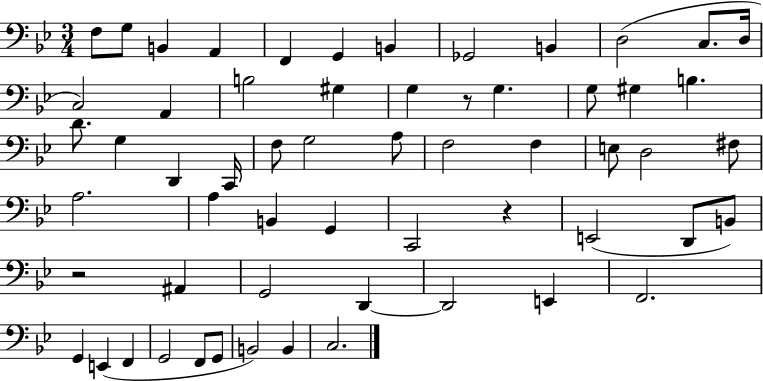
F3/e G3/e B2/q A2/q F2/q G2/q B2/q Gb2/h B2/q D3/h C3/e. D3/s C3/h A2/q B3/h G#3/q G3/q R/e G3/q. G3/e G#3/q B3/q. D4/e. G3/q D2/q C2/s F3/e G3/h A3/e F3/h F3/q E3/e D3/h F#3/e A3/h. A3/q B2/q G2/q C2/h R/q E2/h D2/e B2/e R/h A#2/q G2/h D2/q D2/h E2/q F2/h. G2/q E2/q F2/q G2/h F2/e G2/e B2/h B2/q C3/h.